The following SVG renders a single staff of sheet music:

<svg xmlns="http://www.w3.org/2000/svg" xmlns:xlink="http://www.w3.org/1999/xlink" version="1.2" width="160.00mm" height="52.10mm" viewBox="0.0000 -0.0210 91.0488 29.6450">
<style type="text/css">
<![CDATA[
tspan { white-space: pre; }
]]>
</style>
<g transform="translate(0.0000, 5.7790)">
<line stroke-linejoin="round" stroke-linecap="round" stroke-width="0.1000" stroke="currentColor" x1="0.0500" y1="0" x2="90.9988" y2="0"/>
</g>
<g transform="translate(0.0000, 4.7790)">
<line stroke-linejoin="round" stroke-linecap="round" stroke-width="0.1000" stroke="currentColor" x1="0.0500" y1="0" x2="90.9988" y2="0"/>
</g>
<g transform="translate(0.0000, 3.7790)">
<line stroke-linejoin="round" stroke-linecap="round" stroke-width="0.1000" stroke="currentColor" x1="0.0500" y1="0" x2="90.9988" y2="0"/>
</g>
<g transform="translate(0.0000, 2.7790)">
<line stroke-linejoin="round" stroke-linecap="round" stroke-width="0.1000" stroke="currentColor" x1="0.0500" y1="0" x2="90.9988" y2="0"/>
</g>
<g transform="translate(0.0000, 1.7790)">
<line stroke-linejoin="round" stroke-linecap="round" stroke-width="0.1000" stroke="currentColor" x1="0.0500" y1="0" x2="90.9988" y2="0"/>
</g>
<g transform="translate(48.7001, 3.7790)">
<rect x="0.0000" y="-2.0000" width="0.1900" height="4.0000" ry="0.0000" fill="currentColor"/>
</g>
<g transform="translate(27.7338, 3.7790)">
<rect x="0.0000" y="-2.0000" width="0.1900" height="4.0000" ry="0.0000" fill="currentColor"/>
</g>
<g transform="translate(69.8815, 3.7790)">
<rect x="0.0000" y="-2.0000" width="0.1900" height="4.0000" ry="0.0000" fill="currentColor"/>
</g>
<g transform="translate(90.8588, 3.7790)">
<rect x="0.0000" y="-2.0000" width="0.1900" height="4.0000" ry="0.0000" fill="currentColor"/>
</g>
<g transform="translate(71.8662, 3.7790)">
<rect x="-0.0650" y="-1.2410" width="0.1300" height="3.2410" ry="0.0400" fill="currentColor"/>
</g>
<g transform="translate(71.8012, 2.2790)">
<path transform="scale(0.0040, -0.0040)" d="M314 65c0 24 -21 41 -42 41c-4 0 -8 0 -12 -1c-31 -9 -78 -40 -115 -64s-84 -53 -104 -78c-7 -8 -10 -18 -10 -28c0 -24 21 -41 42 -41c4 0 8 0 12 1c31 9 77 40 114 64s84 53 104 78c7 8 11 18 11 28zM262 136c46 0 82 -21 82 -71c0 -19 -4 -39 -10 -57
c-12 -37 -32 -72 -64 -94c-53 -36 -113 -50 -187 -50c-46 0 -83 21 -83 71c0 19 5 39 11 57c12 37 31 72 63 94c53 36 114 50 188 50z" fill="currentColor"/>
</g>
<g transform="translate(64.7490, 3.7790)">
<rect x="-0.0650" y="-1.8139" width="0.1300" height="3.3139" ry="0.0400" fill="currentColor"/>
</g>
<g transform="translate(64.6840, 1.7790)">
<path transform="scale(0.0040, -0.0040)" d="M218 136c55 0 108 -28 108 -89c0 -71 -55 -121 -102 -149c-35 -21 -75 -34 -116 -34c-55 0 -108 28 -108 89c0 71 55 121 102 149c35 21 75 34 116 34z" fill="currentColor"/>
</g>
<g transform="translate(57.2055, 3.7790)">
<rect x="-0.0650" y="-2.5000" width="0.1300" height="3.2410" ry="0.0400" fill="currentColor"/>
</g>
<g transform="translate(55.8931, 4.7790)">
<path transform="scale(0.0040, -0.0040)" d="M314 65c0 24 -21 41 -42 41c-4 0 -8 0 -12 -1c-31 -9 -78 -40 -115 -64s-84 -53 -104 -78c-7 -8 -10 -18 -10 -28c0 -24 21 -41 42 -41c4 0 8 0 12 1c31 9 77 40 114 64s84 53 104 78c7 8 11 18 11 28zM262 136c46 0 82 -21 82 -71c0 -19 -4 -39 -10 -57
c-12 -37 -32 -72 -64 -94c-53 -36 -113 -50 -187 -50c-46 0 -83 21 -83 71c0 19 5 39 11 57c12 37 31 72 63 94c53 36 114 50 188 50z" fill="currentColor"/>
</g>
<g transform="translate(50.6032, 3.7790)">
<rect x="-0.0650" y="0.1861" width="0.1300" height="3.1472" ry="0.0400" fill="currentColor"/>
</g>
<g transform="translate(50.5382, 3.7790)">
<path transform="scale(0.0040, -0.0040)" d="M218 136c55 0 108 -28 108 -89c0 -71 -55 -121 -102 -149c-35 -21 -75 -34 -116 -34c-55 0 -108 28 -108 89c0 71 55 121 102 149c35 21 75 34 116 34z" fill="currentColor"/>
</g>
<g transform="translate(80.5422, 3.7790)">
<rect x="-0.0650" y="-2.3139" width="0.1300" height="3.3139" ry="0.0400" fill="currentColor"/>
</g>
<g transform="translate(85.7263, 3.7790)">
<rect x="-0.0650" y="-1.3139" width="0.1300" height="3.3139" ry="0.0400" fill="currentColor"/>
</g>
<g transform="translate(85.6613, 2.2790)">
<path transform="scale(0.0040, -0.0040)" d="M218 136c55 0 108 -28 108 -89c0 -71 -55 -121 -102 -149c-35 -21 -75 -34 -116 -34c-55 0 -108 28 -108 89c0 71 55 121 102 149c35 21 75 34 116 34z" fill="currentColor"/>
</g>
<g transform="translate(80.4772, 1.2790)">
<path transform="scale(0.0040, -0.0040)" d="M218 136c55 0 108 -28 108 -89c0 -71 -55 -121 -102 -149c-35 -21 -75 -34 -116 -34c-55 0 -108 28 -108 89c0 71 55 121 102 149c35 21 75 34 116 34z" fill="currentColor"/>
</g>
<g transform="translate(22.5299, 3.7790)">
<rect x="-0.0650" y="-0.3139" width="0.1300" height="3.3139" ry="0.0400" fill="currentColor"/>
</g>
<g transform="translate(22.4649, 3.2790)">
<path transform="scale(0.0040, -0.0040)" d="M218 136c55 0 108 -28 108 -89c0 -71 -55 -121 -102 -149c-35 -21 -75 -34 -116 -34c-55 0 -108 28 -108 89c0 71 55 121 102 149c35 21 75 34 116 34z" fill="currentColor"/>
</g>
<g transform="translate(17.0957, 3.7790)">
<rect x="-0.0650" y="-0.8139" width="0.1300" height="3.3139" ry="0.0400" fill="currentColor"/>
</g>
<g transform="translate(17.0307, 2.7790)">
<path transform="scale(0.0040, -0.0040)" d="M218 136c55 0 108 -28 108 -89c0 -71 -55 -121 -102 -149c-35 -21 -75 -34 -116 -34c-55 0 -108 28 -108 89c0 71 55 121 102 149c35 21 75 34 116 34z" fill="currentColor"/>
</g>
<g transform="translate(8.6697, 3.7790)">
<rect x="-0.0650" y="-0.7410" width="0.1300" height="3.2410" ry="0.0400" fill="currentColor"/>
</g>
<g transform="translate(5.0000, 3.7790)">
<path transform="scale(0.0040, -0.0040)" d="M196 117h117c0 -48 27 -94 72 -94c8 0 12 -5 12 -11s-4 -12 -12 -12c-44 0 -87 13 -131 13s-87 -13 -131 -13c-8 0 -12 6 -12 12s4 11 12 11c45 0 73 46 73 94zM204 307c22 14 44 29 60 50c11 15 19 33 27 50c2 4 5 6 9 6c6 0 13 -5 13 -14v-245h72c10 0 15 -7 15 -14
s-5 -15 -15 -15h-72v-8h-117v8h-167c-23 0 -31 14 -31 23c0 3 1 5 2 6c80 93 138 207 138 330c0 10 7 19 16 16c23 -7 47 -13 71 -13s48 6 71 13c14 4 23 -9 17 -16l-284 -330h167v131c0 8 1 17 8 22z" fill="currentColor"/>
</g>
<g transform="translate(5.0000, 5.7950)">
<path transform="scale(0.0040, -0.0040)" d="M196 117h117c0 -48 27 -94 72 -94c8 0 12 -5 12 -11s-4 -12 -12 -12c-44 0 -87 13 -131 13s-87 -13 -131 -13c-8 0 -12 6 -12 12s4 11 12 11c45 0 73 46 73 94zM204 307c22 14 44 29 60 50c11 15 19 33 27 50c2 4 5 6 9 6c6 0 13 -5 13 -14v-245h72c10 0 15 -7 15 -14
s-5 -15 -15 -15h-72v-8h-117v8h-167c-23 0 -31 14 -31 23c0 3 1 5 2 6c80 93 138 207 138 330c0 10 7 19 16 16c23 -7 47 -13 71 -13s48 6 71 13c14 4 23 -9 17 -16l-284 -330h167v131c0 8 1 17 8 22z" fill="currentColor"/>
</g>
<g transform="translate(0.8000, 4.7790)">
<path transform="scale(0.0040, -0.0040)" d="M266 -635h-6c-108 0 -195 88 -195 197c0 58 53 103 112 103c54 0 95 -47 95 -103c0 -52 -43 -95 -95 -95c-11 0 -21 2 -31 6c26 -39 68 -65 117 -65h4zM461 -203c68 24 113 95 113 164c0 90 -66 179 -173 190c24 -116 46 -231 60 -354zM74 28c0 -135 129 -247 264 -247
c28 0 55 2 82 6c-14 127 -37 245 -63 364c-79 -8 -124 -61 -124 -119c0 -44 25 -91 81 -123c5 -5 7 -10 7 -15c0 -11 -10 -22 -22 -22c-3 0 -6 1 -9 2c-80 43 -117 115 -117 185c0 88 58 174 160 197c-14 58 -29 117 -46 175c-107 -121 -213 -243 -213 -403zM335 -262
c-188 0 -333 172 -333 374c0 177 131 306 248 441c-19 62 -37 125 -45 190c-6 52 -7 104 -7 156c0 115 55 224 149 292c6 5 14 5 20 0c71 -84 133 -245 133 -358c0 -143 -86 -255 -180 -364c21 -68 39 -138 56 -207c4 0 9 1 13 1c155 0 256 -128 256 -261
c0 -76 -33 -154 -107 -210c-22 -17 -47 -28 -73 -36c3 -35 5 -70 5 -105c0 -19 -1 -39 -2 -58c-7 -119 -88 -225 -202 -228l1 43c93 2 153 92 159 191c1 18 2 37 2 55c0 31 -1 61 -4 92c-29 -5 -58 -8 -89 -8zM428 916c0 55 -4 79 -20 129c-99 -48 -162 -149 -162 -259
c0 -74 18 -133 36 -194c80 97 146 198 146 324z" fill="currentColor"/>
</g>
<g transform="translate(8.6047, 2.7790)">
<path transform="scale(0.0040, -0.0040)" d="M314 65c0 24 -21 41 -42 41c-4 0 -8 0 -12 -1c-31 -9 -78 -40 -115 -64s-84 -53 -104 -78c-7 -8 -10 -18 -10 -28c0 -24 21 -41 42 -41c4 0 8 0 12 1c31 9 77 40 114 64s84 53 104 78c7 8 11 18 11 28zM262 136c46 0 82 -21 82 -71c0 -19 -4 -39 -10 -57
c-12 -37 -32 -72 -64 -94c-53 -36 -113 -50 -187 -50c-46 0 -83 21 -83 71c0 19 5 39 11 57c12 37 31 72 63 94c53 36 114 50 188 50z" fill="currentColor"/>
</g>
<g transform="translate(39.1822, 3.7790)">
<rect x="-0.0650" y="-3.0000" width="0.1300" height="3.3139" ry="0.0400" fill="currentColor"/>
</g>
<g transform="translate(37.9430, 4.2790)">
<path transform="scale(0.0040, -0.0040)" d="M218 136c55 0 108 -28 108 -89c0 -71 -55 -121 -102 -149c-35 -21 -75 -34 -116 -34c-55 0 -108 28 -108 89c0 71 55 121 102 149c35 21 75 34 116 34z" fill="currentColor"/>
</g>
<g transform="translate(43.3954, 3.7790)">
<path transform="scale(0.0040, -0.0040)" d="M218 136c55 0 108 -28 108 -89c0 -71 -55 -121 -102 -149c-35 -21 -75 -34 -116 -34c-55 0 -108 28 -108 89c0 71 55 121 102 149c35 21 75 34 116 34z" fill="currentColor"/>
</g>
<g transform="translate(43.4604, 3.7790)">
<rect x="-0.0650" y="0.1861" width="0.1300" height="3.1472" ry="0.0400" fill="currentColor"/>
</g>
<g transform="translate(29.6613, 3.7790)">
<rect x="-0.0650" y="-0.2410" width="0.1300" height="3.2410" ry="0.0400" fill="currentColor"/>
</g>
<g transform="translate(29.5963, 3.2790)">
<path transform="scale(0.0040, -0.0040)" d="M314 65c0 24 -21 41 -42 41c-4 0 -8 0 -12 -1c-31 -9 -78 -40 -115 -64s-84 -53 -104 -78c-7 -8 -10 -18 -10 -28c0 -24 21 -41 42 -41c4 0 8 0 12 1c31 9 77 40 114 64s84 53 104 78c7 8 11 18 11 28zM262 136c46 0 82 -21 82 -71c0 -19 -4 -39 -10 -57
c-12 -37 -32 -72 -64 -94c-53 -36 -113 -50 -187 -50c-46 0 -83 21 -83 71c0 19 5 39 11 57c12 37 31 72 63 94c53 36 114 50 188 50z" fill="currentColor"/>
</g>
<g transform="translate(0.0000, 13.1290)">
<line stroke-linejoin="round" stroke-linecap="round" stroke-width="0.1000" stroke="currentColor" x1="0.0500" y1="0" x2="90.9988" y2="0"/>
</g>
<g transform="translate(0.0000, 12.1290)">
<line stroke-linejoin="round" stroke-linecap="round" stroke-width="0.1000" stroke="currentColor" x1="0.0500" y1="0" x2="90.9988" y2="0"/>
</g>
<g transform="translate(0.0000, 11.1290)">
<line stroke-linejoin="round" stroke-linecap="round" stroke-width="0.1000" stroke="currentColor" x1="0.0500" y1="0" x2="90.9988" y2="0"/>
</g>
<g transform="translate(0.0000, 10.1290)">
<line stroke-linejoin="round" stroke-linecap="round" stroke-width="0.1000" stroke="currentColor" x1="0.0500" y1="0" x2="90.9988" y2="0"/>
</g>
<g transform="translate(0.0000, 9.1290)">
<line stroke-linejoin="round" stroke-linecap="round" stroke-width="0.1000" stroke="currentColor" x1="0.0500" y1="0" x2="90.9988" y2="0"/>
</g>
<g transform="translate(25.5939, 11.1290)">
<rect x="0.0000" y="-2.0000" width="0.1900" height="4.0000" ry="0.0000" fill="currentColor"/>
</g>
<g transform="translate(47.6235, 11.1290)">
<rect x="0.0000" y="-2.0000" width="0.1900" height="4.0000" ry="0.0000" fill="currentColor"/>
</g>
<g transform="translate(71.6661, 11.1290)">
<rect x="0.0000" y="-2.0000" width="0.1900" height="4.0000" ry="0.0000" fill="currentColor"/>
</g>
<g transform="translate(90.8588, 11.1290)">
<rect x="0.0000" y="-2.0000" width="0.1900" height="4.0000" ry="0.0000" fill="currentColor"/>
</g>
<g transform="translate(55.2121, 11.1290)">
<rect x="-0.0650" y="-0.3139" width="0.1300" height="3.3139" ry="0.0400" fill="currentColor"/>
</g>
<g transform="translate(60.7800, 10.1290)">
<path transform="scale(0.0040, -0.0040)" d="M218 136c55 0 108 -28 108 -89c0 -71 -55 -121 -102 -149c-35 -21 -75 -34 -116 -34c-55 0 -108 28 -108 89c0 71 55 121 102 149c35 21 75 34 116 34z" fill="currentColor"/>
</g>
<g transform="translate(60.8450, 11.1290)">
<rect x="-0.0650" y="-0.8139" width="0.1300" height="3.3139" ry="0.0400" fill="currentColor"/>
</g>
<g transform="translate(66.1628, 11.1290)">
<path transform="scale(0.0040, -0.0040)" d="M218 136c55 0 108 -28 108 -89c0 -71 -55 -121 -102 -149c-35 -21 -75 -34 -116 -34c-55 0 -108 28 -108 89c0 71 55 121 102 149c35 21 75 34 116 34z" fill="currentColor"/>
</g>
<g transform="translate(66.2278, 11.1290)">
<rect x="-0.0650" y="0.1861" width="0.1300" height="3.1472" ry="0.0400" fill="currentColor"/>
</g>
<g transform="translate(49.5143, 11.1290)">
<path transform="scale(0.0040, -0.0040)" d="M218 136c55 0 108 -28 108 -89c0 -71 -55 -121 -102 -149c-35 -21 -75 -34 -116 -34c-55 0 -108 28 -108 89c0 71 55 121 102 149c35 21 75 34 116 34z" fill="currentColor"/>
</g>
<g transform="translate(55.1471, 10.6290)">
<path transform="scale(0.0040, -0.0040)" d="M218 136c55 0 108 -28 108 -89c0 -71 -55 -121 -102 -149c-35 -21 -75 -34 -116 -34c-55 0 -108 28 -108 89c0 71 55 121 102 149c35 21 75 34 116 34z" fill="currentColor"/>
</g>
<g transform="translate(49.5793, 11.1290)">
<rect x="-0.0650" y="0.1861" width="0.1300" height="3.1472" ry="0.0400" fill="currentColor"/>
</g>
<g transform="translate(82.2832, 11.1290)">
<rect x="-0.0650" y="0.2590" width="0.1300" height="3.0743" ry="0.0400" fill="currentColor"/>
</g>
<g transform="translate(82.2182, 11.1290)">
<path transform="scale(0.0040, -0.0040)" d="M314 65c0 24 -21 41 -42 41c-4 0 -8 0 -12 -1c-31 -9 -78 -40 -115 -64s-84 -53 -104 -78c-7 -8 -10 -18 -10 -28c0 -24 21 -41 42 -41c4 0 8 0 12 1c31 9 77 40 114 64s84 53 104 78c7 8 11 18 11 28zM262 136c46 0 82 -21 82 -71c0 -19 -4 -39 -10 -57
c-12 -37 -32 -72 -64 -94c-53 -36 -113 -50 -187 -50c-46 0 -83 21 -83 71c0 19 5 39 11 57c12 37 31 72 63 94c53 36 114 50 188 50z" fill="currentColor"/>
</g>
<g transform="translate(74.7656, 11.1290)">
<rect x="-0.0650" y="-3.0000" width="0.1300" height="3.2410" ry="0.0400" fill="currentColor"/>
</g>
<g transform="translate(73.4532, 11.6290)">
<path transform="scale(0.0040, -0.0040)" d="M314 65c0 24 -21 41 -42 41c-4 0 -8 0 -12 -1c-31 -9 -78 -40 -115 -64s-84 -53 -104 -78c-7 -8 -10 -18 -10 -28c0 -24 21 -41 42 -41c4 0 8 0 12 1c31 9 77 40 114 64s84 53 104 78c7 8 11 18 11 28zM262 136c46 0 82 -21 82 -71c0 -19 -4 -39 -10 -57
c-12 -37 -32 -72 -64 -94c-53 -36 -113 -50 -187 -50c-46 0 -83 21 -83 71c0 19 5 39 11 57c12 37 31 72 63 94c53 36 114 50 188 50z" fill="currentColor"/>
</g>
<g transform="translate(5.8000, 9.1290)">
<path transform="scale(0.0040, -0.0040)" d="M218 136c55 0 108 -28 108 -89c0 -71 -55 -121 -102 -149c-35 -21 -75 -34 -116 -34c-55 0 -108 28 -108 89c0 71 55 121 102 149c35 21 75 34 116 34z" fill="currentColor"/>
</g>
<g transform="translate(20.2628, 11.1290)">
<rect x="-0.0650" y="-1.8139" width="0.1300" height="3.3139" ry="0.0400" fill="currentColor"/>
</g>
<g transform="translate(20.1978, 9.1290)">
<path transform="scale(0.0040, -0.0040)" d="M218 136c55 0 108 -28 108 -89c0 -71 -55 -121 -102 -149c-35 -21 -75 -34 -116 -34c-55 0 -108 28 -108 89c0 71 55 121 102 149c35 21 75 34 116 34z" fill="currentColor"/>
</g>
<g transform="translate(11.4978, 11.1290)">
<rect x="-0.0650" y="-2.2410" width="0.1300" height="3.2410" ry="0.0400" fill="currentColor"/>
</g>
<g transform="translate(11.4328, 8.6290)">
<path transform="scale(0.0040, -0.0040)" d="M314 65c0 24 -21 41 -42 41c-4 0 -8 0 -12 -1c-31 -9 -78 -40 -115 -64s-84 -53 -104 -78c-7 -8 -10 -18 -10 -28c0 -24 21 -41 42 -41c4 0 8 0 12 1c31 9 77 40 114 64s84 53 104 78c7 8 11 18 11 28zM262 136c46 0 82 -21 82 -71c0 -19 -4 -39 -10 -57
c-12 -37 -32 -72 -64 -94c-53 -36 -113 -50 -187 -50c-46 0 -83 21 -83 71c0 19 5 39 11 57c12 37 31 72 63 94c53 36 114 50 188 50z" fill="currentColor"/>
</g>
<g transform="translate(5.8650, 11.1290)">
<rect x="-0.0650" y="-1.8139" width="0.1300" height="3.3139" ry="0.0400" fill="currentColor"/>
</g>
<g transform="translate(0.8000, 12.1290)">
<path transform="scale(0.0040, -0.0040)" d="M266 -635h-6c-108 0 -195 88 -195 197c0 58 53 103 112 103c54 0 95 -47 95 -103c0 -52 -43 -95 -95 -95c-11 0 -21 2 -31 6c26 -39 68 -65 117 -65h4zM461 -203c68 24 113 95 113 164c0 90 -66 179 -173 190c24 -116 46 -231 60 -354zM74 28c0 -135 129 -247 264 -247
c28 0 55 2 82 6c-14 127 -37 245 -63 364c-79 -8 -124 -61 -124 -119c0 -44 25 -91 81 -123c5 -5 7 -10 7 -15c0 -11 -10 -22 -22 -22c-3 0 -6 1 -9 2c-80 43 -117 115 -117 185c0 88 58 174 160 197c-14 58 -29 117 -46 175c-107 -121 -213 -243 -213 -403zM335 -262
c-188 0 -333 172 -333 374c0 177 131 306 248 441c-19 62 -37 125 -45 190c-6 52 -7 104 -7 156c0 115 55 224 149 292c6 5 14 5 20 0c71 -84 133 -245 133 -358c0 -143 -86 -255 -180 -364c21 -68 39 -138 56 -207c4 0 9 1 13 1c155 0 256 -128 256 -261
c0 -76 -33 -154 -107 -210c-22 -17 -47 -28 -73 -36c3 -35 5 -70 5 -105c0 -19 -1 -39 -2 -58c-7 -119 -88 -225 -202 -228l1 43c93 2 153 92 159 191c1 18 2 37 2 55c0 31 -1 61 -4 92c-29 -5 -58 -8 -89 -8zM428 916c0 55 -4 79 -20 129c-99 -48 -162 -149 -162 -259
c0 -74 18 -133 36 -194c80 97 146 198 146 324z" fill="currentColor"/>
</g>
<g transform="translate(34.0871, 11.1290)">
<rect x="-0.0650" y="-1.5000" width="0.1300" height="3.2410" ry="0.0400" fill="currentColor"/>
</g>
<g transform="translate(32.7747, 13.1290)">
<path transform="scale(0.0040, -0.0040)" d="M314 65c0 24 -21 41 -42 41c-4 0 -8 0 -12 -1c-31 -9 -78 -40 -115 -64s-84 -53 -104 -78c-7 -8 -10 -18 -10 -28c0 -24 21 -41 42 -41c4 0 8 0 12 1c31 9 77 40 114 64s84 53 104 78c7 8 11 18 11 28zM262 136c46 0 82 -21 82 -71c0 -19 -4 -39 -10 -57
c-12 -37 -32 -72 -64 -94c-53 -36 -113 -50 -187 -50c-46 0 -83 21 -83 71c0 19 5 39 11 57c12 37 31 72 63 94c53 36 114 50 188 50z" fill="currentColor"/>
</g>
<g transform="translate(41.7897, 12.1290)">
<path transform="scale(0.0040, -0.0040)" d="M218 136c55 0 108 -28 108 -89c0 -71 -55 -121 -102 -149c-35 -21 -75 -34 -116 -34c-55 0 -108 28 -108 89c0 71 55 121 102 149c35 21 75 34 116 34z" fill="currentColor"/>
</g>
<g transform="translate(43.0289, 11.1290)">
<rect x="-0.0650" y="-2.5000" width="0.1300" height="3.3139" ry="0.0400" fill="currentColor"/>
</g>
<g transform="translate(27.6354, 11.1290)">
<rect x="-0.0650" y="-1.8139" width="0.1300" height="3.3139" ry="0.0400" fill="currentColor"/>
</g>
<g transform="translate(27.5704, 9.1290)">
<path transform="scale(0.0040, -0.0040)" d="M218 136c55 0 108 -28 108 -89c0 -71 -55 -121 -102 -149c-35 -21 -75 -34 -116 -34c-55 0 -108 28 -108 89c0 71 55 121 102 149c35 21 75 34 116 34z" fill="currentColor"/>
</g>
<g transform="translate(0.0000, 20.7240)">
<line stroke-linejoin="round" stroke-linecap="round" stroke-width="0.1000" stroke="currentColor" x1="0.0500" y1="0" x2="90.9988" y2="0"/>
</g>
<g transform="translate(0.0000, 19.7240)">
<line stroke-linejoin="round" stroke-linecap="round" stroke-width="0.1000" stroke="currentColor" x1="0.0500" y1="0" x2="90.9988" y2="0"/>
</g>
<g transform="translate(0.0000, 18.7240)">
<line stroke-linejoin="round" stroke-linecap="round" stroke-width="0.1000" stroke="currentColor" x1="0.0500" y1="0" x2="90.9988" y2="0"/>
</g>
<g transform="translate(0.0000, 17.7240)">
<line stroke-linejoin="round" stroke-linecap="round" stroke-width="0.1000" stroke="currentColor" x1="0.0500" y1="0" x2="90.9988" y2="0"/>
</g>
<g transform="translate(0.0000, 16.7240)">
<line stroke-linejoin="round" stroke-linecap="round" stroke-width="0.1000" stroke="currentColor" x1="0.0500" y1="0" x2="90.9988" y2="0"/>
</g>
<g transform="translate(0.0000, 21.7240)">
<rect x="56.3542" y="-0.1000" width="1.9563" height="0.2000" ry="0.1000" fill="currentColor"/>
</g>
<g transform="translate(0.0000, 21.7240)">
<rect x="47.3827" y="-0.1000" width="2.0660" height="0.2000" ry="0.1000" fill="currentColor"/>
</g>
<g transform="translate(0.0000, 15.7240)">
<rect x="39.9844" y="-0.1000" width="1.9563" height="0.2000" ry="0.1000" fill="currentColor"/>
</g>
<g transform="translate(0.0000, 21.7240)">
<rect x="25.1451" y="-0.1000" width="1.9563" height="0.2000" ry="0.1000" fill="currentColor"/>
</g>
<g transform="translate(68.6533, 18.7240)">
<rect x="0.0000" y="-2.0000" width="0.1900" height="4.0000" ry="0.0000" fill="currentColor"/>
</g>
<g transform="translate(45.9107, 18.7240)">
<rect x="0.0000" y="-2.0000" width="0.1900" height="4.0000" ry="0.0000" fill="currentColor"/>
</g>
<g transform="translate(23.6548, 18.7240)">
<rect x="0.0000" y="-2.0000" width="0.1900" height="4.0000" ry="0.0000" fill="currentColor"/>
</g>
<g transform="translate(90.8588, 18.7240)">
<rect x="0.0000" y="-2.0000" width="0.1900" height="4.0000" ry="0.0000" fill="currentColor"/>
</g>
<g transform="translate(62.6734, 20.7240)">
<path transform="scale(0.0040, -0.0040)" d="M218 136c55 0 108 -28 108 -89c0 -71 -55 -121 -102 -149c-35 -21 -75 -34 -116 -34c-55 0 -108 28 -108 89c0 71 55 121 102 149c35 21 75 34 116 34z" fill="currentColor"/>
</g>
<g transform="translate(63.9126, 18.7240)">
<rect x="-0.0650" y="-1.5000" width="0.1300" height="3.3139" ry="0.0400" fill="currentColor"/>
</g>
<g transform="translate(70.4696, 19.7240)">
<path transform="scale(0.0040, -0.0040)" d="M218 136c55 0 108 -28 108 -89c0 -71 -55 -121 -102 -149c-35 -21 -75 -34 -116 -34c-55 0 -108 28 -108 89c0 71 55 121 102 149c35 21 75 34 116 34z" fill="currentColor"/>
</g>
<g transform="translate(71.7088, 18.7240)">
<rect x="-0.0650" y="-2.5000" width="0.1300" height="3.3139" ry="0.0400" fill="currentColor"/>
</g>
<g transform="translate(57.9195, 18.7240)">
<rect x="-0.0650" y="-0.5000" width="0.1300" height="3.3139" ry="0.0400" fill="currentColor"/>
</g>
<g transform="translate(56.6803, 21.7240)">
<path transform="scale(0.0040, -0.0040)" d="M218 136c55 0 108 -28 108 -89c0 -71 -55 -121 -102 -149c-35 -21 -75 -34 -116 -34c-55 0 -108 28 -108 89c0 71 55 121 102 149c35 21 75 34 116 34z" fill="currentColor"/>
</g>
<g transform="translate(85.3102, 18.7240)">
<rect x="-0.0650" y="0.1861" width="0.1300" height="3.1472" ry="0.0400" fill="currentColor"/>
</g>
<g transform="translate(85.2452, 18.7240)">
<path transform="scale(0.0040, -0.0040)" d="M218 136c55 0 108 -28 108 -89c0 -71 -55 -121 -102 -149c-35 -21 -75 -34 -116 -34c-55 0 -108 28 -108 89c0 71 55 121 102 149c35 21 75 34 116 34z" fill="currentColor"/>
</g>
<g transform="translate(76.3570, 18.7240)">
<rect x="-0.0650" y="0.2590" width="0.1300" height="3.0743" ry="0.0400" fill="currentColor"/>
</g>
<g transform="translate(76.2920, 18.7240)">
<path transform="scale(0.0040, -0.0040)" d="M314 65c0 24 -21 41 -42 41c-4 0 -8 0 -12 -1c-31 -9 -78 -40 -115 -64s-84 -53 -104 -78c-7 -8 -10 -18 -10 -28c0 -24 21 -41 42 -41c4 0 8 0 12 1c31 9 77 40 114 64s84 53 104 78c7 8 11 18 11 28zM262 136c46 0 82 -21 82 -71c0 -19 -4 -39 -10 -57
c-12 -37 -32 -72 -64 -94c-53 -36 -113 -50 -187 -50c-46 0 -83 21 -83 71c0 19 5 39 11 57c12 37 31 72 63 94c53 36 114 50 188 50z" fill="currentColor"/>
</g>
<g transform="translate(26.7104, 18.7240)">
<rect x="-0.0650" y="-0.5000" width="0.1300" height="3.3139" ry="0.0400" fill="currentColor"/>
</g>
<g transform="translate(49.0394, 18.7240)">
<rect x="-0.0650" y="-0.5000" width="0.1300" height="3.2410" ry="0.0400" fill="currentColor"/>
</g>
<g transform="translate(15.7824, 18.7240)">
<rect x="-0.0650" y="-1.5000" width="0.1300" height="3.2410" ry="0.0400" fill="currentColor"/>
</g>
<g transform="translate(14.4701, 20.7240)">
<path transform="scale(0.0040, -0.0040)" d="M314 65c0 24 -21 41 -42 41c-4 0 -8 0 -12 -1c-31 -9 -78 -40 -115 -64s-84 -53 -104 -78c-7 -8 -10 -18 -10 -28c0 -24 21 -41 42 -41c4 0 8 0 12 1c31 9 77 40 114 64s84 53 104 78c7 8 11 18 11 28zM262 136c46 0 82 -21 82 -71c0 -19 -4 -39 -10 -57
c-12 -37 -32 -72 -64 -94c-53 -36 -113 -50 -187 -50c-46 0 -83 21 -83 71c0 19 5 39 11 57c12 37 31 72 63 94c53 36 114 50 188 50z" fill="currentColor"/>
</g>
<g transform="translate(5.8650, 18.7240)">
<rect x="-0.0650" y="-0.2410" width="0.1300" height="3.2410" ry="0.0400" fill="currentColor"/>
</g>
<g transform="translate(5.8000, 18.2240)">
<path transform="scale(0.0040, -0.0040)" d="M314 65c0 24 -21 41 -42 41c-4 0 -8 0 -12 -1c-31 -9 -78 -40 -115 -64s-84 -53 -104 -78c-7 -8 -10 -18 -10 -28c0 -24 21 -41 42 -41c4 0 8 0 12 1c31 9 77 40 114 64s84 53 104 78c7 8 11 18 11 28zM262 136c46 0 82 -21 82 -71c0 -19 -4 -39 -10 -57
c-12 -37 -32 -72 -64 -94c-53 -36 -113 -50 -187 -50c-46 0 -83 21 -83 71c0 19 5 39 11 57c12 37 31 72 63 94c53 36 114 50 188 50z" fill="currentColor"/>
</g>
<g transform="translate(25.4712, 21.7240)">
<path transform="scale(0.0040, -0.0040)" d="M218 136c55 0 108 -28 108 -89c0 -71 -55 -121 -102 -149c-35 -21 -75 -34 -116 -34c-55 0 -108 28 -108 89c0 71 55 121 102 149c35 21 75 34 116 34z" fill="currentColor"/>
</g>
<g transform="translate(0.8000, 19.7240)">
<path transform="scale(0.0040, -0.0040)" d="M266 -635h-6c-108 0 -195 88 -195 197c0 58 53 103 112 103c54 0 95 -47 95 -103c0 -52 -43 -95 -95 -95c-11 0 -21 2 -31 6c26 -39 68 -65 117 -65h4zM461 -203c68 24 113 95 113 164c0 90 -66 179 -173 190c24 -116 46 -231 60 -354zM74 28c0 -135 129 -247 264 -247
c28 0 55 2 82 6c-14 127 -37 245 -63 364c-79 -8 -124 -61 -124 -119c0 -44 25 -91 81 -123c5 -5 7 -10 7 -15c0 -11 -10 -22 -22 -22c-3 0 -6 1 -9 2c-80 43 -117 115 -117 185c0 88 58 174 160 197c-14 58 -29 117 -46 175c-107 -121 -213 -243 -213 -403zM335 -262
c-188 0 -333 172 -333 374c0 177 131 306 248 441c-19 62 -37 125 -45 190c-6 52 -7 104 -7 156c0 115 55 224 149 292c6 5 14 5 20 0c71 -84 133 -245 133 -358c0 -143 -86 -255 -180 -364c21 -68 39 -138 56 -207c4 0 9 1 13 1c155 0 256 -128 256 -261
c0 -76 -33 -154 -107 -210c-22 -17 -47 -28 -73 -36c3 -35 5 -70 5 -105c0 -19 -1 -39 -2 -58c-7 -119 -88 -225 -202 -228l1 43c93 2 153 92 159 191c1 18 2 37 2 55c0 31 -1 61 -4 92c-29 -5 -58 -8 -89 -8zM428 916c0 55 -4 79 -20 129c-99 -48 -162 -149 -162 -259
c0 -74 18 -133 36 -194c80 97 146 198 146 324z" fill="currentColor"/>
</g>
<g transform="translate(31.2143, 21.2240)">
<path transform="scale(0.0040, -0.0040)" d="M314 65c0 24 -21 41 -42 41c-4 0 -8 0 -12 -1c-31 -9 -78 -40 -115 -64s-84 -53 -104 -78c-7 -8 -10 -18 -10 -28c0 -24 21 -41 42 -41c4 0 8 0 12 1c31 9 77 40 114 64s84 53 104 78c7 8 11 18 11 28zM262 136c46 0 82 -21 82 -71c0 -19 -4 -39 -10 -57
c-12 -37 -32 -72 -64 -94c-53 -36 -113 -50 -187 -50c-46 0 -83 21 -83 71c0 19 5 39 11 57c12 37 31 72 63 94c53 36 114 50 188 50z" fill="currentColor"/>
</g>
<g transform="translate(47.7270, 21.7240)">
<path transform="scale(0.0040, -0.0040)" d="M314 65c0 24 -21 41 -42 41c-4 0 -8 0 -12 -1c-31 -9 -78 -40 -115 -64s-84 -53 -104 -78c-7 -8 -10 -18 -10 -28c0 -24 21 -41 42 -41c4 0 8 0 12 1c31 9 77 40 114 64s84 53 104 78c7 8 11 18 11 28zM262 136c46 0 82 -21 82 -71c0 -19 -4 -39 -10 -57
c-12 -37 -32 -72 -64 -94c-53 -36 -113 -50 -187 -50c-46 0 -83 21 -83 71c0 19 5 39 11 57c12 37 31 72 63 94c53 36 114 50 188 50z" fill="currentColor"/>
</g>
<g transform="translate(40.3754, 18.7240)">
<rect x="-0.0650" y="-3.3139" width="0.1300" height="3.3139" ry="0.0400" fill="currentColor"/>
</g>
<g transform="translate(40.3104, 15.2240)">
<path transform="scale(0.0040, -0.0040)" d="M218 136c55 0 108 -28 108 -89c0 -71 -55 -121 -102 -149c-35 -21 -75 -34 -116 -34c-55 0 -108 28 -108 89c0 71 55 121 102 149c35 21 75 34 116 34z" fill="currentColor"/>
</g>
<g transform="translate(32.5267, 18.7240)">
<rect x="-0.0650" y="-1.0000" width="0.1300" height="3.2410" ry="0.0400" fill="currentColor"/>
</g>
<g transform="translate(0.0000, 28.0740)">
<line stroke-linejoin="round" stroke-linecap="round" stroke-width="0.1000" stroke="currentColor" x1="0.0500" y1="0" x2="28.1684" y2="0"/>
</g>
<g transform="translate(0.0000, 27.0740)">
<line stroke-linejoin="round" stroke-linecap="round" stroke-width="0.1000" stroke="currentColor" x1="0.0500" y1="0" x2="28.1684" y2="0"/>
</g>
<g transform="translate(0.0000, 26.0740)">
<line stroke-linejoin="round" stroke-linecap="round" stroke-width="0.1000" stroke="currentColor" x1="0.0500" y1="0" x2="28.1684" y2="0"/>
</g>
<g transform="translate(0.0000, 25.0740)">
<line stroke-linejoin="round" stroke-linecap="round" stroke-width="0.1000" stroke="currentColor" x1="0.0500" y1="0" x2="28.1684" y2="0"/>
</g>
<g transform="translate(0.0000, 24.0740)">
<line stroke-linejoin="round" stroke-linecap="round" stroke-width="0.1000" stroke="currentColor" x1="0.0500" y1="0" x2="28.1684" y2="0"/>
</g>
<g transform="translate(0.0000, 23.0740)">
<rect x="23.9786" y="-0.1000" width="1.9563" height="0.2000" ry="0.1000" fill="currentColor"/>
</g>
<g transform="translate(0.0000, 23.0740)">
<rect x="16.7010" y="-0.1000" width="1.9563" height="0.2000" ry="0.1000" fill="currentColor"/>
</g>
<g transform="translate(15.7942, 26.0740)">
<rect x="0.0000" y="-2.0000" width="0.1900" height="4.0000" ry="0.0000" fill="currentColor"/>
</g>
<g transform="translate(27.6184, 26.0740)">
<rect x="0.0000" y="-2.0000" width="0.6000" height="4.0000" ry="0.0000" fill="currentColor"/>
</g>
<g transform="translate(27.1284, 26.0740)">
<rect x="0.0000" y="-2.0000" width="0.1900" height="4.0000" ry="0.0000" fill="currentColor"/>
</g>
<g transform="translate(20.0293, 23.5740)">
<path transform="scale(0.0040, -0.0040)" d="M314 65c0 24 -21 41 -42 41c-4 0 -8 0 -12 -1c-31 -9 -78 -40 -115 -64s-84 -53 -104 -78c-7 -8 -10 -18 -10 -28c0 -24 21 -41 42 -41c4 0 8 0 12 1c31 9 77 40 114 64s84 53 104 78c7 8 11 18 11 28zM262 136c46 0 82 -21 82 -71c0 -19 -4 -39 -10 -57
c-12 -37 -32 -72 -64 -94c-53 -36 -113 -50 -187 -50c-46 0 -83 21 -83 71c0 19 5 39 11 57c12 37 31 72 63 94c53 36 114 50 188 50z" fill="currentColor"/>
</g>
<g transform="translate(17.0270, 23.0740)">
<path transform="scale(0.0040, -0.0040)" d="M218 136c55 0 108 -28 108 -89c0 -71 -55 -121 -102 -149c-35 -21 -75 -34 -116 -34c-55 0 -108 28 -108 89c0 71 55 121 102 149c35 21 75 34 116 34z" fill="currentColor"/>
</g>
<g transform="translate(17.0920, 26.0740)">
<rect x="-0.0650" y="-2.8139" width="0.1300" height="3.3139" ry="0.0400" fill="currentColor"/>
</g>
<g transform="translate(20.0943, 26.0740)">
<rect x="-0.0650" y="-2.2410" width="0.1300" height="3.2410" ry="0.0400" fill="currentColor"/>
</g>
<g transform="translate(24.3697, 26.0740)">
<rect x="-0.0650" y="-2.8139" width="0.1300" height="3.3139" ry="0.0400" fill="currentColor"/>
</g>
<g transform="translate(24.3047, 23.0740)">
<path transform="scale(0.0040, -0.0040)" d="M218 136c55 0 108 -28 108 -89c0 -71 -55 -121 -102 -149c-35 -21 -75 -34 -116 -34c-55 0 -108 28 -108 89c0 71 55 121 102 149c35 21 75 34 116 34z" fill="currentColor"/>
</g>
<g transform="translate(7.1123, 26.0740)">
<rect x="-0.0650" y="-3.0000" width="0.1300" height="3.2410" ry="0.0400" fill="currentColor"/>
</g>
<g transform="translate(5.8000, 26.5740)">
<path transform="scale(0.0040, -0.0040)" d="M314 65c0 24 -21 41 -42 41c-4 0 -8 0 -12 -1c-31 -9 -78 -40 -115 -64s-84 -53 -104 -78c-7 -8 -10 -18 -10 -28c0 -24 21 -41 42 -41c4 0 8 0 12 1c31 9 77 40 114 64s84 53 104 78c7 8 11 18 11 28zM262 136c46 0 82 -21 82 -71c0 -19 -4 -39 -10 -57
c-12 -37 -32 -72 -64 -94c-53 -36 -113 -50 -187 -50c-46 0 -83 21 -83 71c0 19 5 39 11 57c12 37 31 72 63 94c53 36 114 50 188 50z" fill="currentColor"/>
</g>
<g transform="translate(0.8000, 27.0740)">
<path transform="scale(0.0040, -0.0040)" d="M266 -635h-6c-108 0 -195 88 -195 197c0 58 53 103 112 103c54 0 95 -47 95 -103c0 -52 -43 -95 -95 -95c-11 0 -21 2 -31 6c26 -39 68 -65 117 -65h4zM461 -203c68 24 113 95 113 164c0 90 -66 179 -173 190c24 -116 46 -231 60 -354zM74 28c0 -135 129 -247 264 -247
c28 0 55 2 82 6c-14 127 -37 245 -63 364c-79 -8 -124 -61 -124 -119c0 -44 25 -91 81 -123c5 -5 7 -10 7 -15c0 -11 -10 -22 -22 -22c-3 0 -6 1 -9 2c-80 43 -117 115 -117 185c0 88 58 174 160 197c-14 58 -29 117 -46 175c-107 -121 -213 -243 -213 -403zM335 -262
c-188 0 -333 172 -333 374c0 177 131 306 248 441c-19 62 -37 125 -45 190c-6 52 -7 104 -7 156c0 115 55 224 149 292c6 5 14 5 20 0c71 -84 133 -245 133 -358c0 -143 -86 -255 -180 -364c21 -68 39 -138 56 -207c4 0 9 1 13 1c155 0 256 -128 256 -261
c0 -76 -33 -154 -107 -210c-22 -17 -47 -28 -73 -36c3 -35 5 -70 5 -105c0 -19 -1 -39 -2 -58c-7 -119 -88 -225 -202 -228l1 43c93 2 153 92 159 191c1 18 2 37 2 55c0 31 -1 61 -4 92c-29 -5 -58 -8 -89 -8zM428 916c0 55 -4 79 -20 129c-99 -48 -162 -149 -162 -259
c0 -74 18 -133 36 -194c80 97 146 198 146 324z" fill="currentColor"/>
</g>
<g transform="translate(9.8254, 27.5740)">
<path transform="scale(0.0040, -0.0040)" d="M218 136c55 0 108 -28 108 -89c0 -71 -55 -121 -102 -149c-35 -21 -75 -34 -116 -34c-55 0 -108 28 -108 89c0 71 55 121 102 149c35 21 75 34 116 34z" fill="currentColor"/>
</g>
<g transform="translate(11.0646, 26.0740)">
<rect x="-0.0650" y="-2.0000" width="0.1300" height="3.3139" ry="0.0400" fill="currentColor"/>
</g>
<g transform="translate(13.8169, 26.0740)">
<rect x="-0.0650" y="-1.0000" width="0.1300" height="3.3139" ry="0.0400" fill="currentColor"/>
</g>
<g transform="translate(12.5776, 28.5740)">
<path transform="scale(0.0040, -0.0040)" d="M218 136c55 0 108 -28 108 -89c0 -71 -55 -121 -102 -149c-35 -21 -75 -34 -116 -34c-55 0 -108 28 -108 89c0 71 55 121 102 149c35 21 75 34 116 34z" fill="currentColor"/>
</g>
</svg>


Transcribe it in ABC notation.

X:1
T:
M:4/4
L:1/8
K:C
d4 d2 c2 | c4 A2 B2 | B2 G4 f2 | e4 g2 e2 |
f2 g4 f2 | f2 E4 G2 | B2 c2 d2 B2 | A4 B4 |
c4 E4 | C2 D4 b2 | C4 C2 E2 | G2 B4 B2 |
A4 F2 D2 | a2 g4 a2 |]